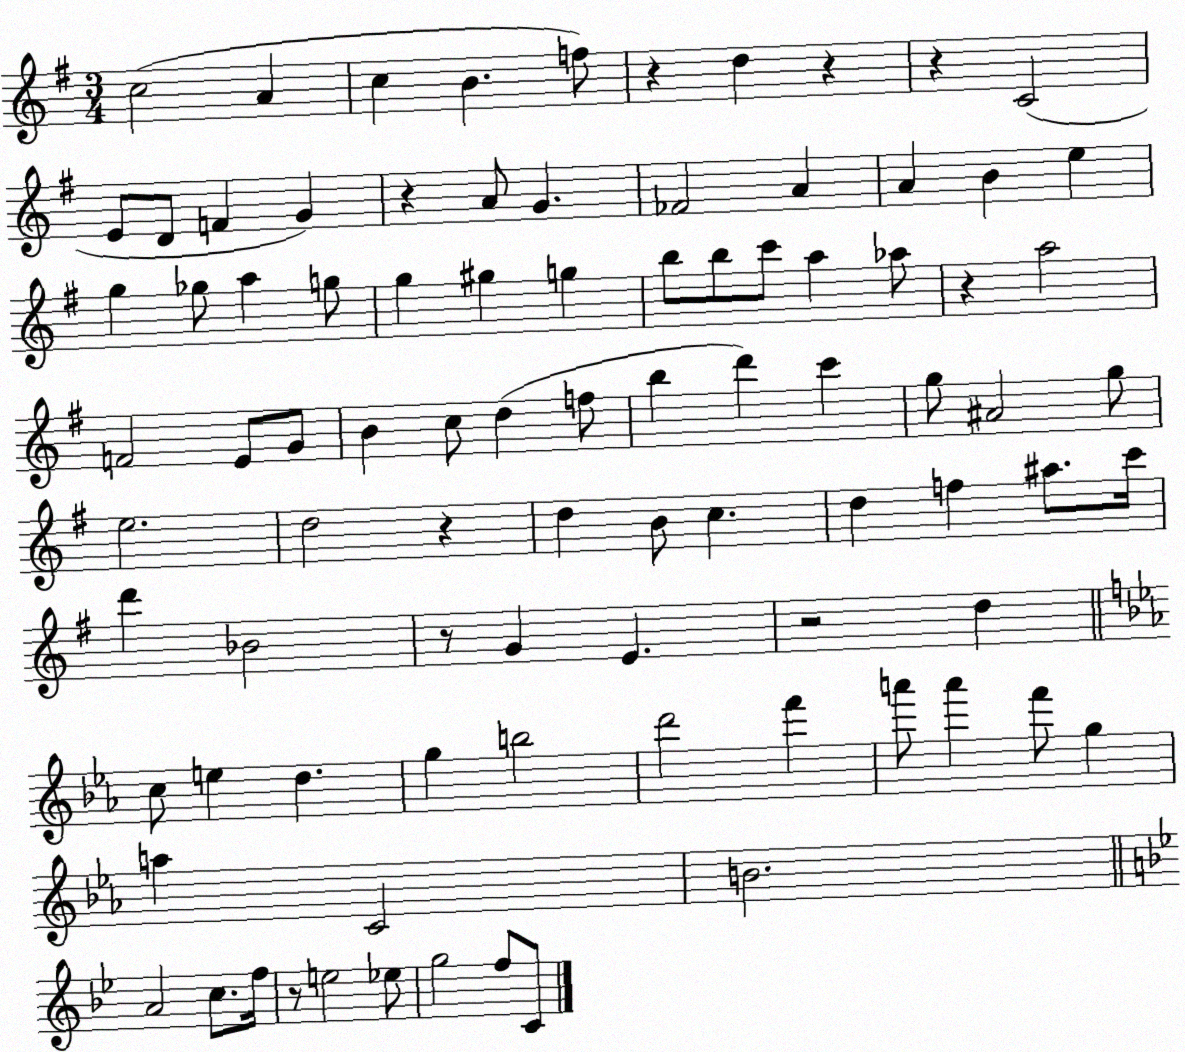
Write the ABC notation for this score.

X:1
T:
M:3/4
L:1/8
K:G
(c4 A2 | c2 B3 =f) | z2 d2 z2 | z2 (C4 |
E D =F2 G2) | z2 A G3 | _F4 A2 | A2 B2 e2 |
g2 _g a2 =g | g2 ^g2 =g2 | b b c' a2 _a | z2 a4 |
=F4 E G | B2 c (d2 =f | b2 d'2) c'2 | g ^A4 g |
e6 | d4 z2 | d2 B c3 | d2 =f2 ^a3/2 c'/2 |
d'2 _B4 | z G2 E3 | z4 d2 ||
K:Cm
c =e2 d3 | g2 =b4 | d'4 f'2 | =a' =a'2 f' g2 |
=a2 C4 | =B6 ||
K:Gm
A4 c3/2 f/2 | z =e4 _e | g4 f C |]